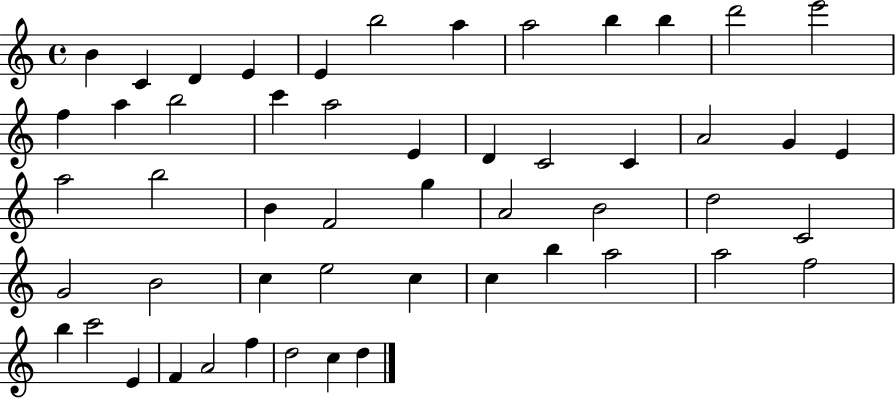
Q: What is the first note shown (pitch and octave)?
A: B4